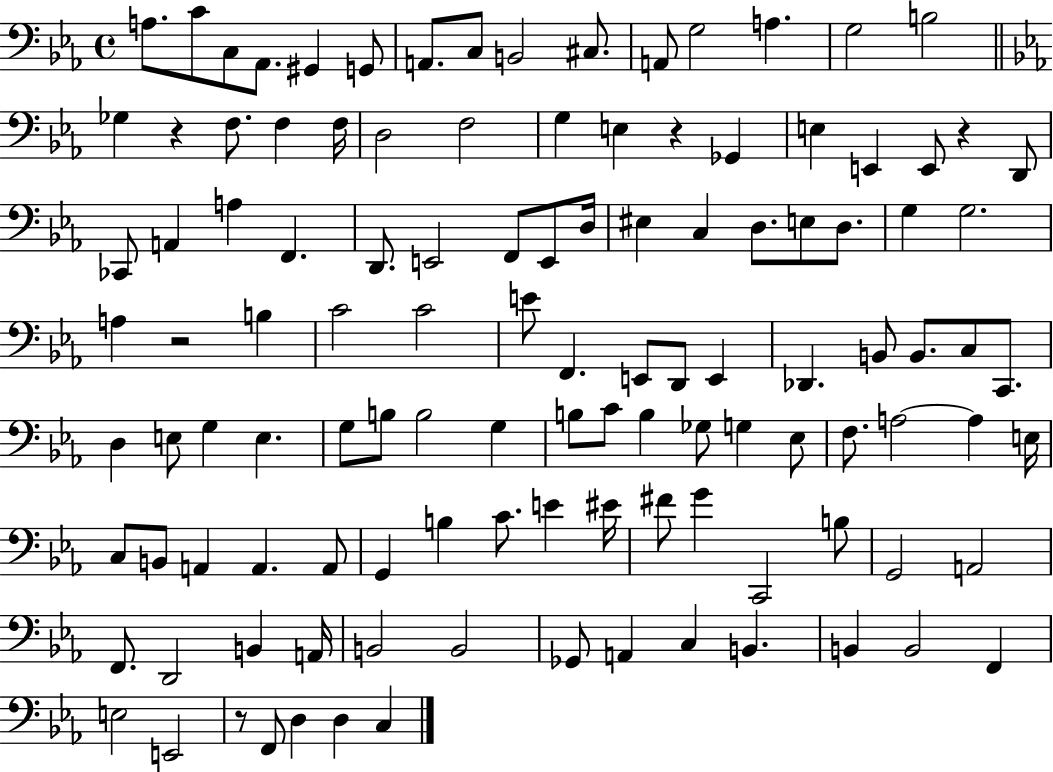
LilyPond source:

{
  \clef bass
  \time 4/4
  \defaultTimeSignature
  \key ees \major
  a8. c'8 c8 aes,8. gis,4 g,8 | a,8. c8 b,2 cis8. | a,8 g2 a4. | g2 b2 | \break \bar "||" \break \key c \minor ges4 r4 f8. f4 f16 | d2 f2 | g4 e4 r4 ges,4 | e4 e,4 e,8 r4 d,8 | \break ces,8 a,4 a4 f,4. | d,8. e,2 f,8 e,8 d16 | eis4 c4 d8. e8 d8. | g4 g2. | \break a4 r2 b4 | c'2 c'2 | e'8 f,4. e,8 d,8 e,4 | des,4. b,8 b,8. c8 c,8. | \break d4 e8 g4 e4. | g8 b8 b2 g4 | b8 c'8 b4 ges8 g4 ees8 | f8. a2~ a4 e16 | \break c8 b,8 a,4 a,4. a,8 | g,4 b4 c'8. e'4 eis'16 | fis'8 g'4 c,2 b8 | g,2 a,2 | \break f,8. d,2 b,4 a,16 | b,2 b,2 | ges,8 a,4 c4 b,4. | b,4 b,2 f,4 | \break e2 e,2 | r8 f,8 d4 d4 c4 | \bar "|."
}